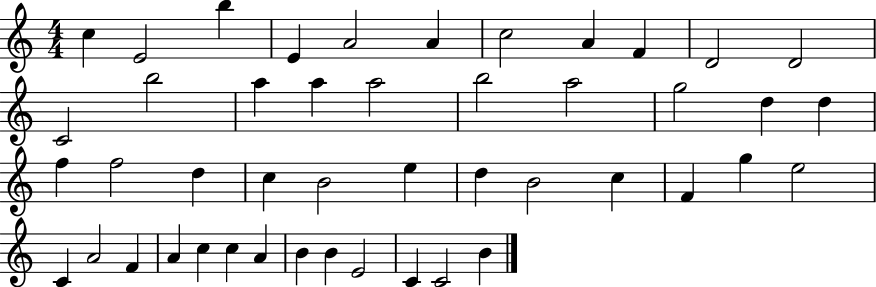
{
  \clef treble
  \numericTimeSignature
  \time 4/4
  \key c \major
  c''4 e'2 b''4 | e'4 a'2 a'4 | c''2 a'4 f'4 | d'2 d'2 | \break c'2 b''2 | a''4 a''4 a''2 | b''2 a''2 | g''2 d''4 d''4 | \break f''4 f''2 d''4 | c''4 b'2 e''4 | d''4 b'2 c''4 | f'4 g''4 e''2 | \break c'4 a'2 f'4 | a'4 c''4 c''4 a'4 | b'4 b'4 e'2 | c'4 c'2 b'4 | \break \bar "|."
}